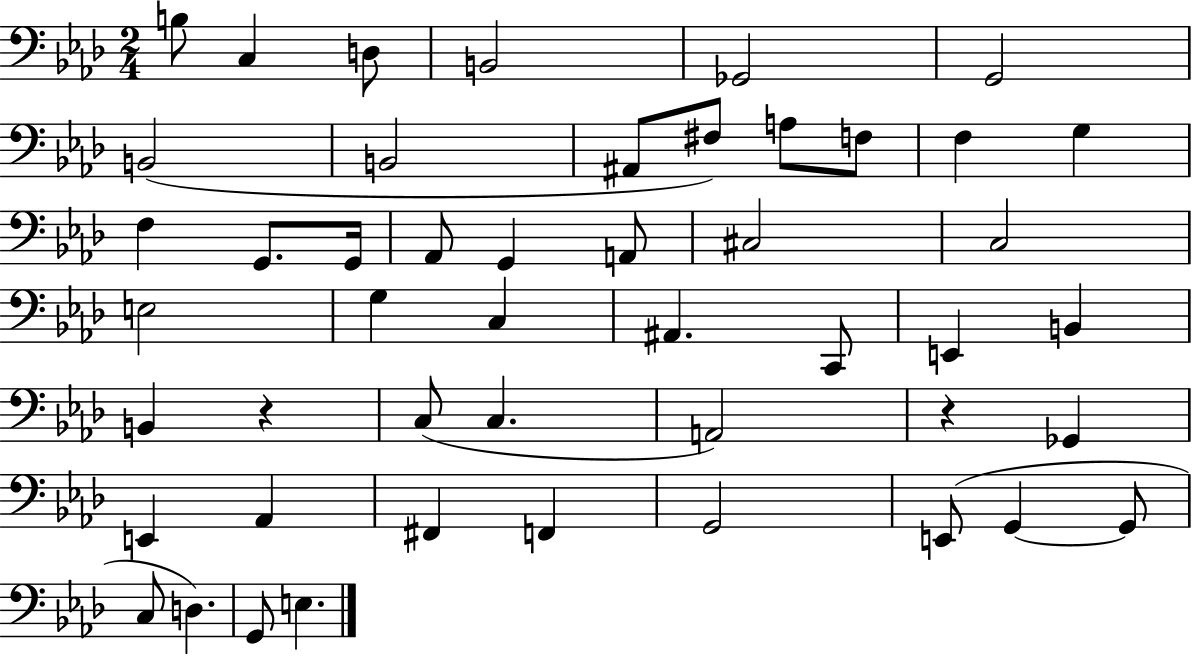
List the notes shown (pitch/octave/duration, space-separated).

B3/e C3/q D3/e B2/h Gb2/h G2/h B2/h B2/h A#2/e F#3/e A3/e F3/e F3/q G3/q F3/q G2/e. G2/s Ab2/e G2/q A2/e C#3/h C3/h E3/h G3/q C3/q A#2/q. C2/e E2/q B2/q B2/q R/q C3/e C3/q. A2/h R/q Gb2/q E2/q Ab2/q F#2/q F2/q G2/h E2/e G2/q G2/e C3/e D3/q. G2/e E3/q.